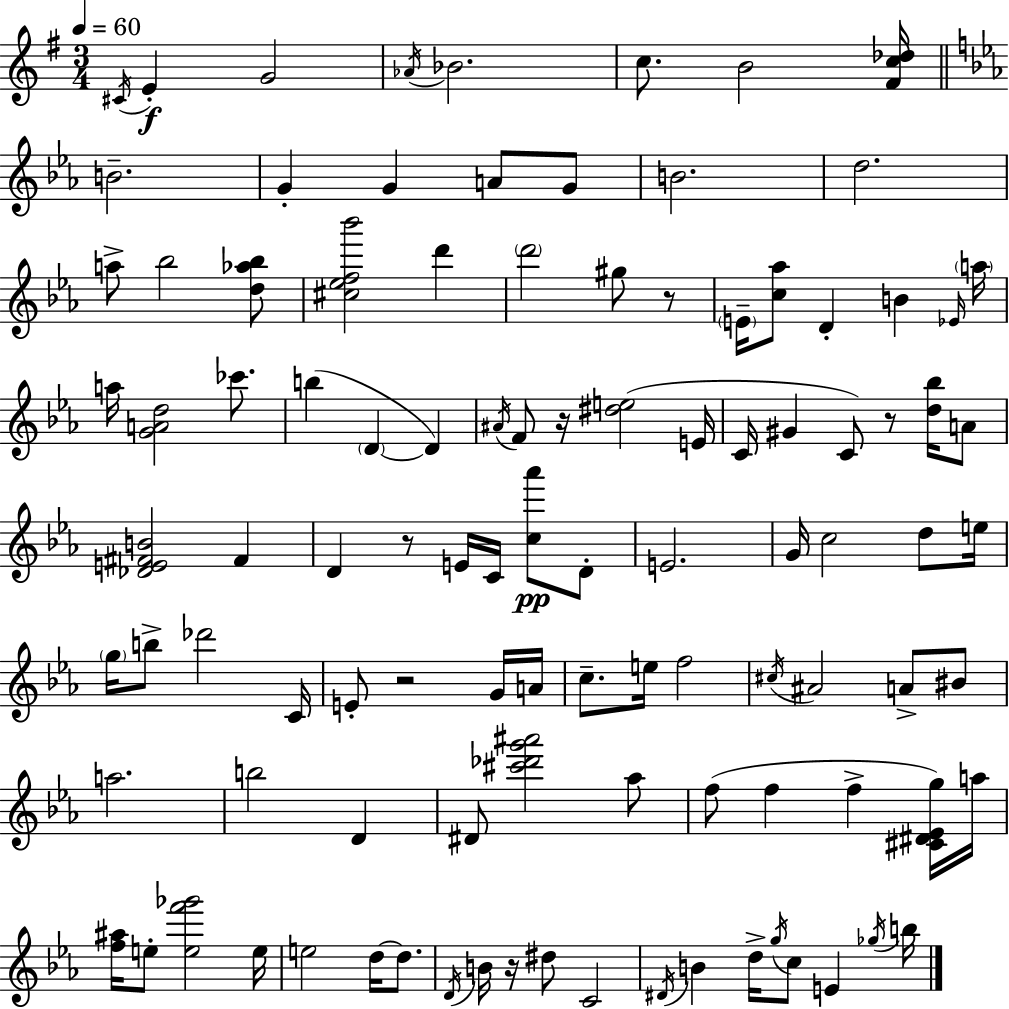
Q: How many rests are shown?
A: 6